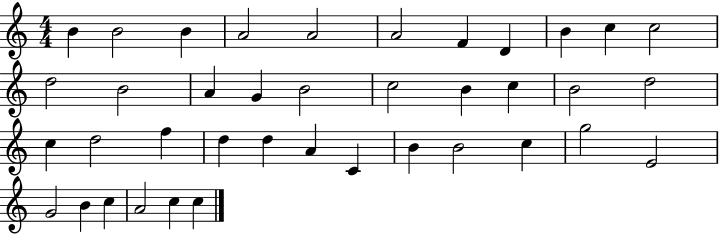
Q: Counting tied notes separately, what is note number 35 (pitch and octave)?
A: B4